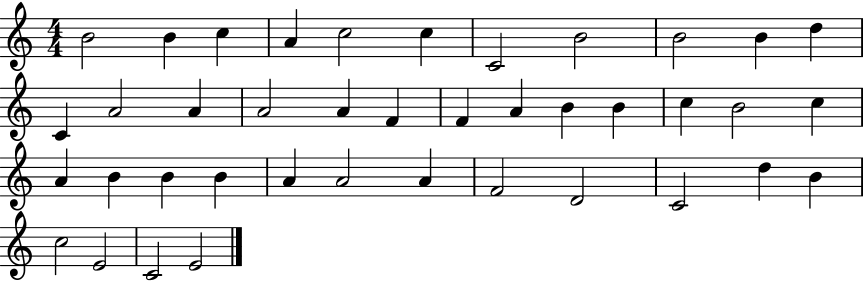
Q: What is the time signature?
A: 4/4